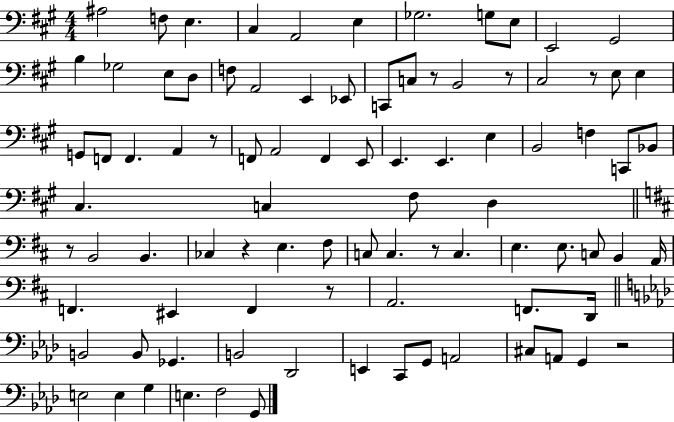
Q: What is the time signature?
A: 4/4